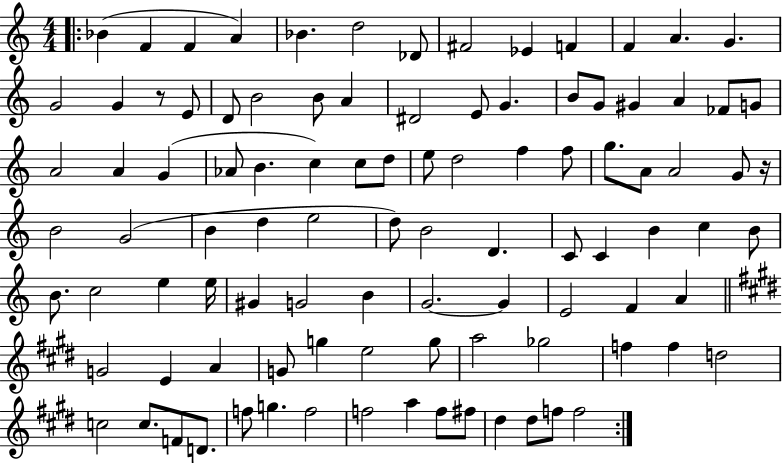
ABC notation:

X:1
T:
M:4/4
L:1/8
K:C
|: (_B2 F2 F2 A2) | _B3 d4 _D | ^F4 _E2 =F2 | F2 A3 G3 |
G4 G2 z E | D B4 B A2 | ^D4 E G3 | B G ^G2 A2 _F =G |
A4 A2 (G2 | _A B3 c2) c d | e d4 f2 f | g3/2 A A4 G z/2 |
B4 (G4 | B2 d2 e4 | d) B4 D3 | C C2 B2 c2 B |
B3/2 c4 e2 e/2 | ^G2 =G4 B2 | G6- G2 | E4 F2 A2 ||
K:E
=G4 E2 A2 | =G =g2 e4 =g | a4 _g4 | =f2 =f2 =d4 |
=c4 =c3/2 =F =D3/2 | =f =g3 =f4 | =f4 a2 =f ^f | d2 d =f =f4 :|